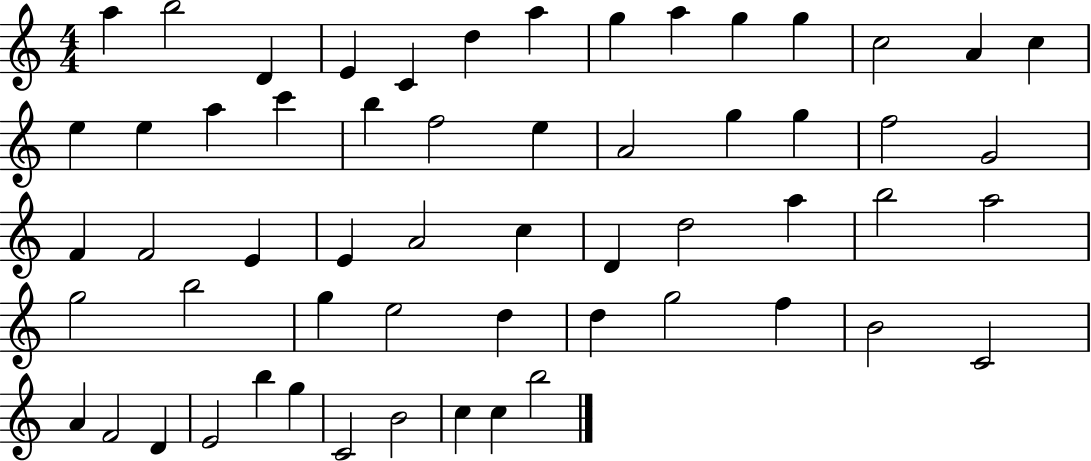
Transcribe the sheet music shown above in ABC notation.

X:1
T:
M:4/4
L:1/8
K:C
a2 b4 D2 | E2 C2 d2 a2 | g2 a2 g2 g2 | c4 A2 c2 |
e2 e2 a2 c'2 | b2 f4 e2 | A4 g2 g2 | f4 G4 |
F2 F4 E2 | E2 A4 c2 | D2 d4 a2 | b4 a4 |
g4 b4 | g2 e4 d2 | d2 g4 f2 | B4 C4 |
A2 F4 D2 | E4 b2 g2 | C4 B4 | c2 c2 b4 |]